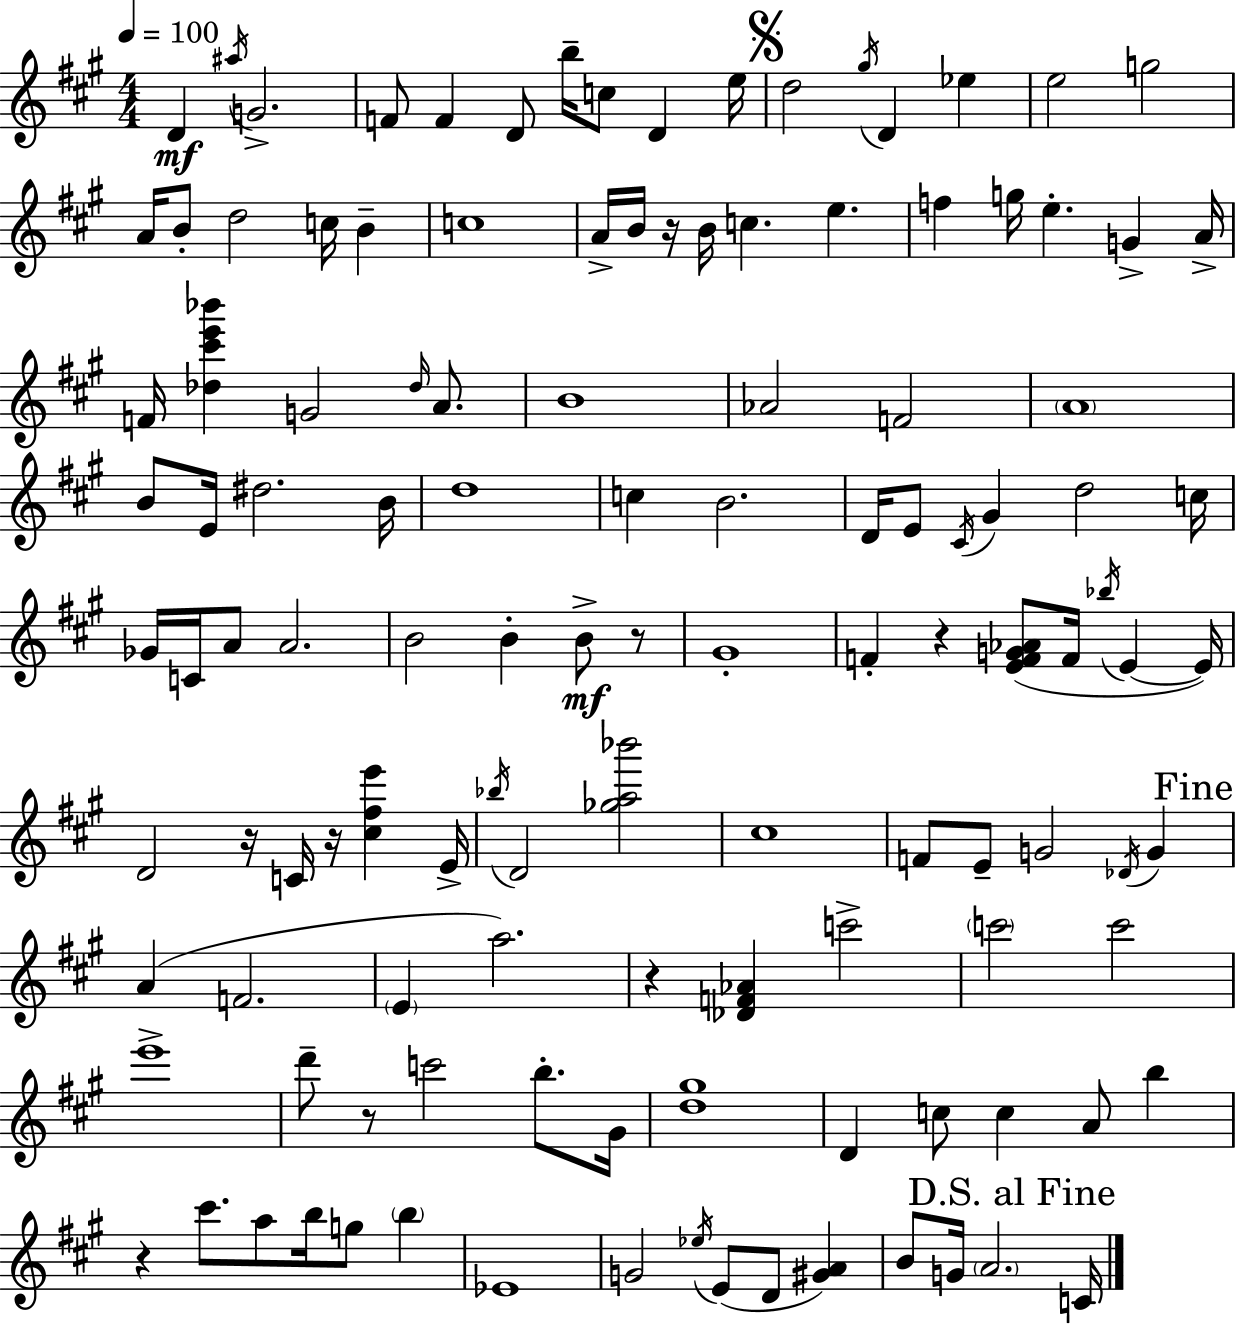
D4/q {A#5/s} G4/h. F4/e F4/q D4/e B5/s C5/e D4/q E5/s D5/h {G#5/s} D4/q Eb5/q E5/h G5/h A4/s B4/e D5/h C5/s B4/q C5/w A4/s B4/s R/s B4/s C5/q. E5/q. F5/q G5/s E5/q. G4/q A4/s F4/s [Db5,C#6,E6,Bb6]/q G4/h {Db5/s} A4/e. B4/w Ab4/h F4/h A4/w B4/e E4/s D#5/h. B4/s D5/w C5/q B4/h. D4/s E4/e {C#4/s} G#4/q D5/h C5/s Gb4/s C4/s A4/e A4/h. B4/h B4/q B4/e R/e G#4/w F4/q R/q [E4,F4,G4,Ab4]/e F4/s {Bb5/s} E4/q E4/s D4/h R/s C4/s R/s [C#5,F#5,E6]/q E4/s {Bb5/s} D4/h [Gb5,A5,Bb6]/h C#5/w F4/e E4/e G4/h {Db4/s} G4/q A4/q F4/h. E4/q A5/h. R/q [Db4,F4,Ab4]/q C6/h C6/h C6/h E6/w D6/e R/e C6/h B5/e. G#4/s [D5,G#5]/w D4/q C5/e C5/q A4/e B5/q R/q C#6/e. A5/e B5/s G5/e B5/q Eb4/w G4/h {Eb5/s} E4/e D4/e [G#4,A4]/q B4/e G4/s A4/h. C4/s